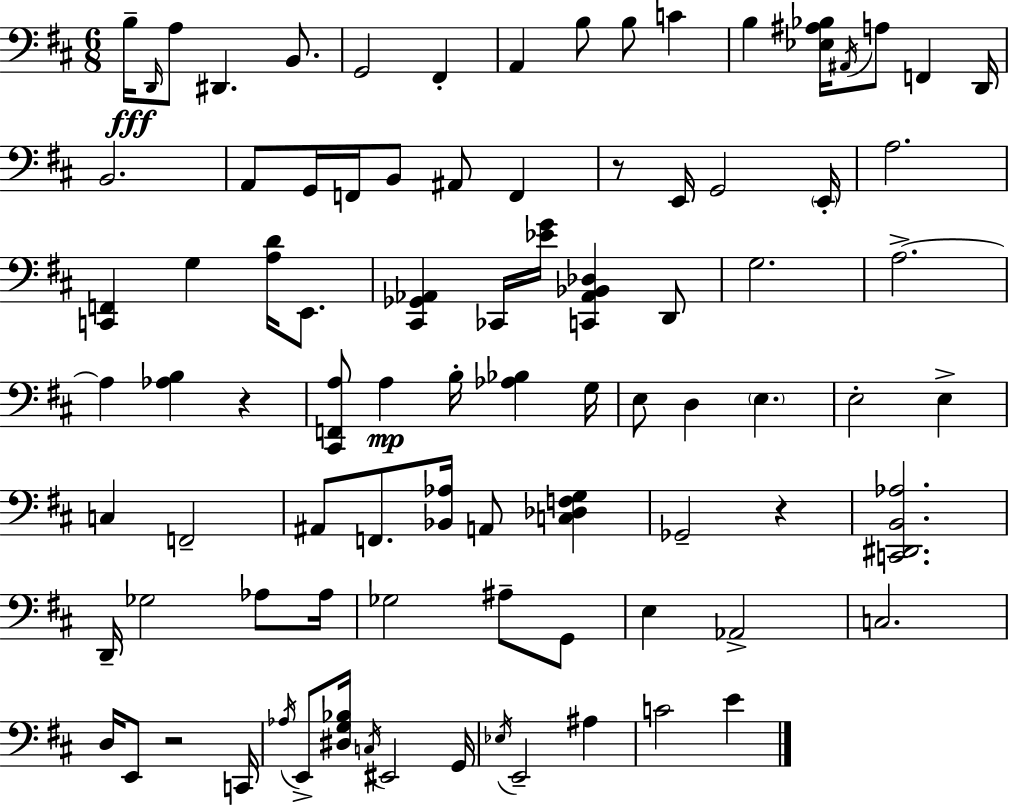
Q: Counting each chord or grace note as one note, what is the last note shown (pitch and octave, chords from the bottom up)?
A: E4